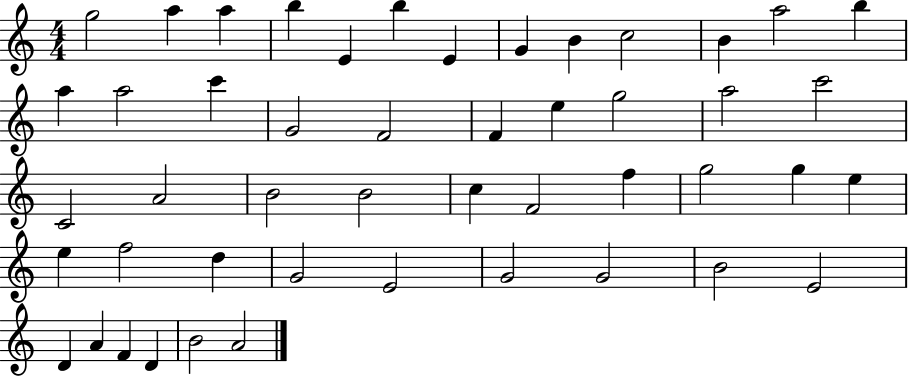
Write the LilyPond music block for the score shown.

{
  \clef treble
  \numericTimeSignature
  \time 4/4
  \key c \major
  g''2 a''4 a''4 | b''4 e'4 b''4 e'4 | g'4 b'4 c''2 | b'4 a''2 b''4 | \break a''4 a''2 c'''4 | g'2 f'2 | f'4 e''4 g''2 | a''2 c'''2 | \break c'2 a'2 | b'2 b'2 | c''4 f'2 f''4 | g''2 g''4 e''4 | \break e''4 f''2 d''4 | g'2 e'2 | g'2 g'2 | b'2 e'2 | \break d'4 a'4 f'4 d'4 | b'2 a'2 | \bar "|."
}